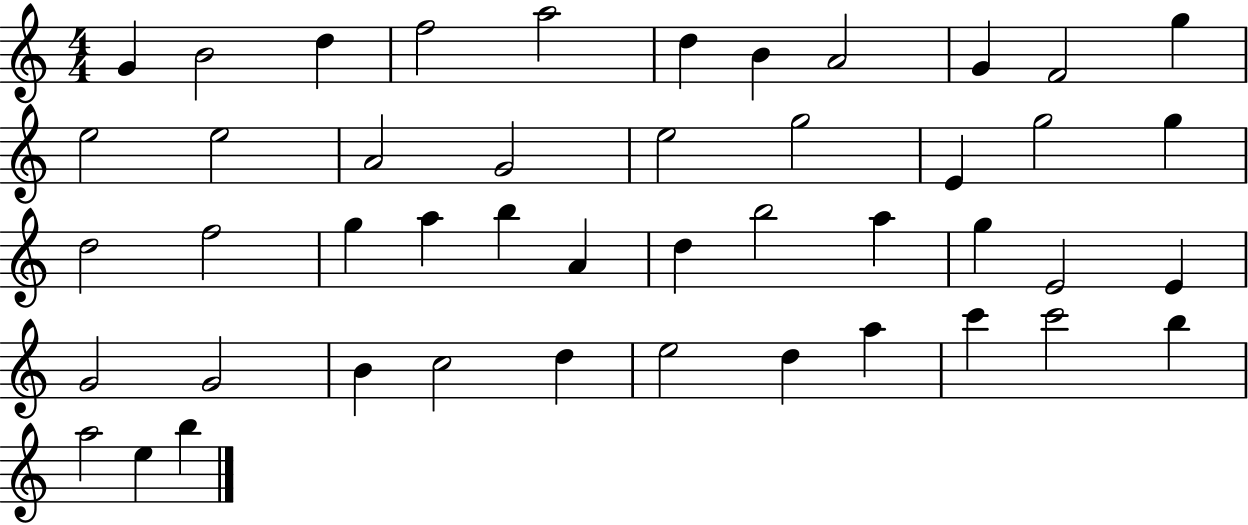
{
  \clef treble
  \numericTimeSignature
  \time 4/4
  \key c \major
  g'4 b'2 d''4 | f''2 a''2 | d''4 b'4 a'2 | g'4 f'2 g''4 | \break e''2 e''2 | a'2 g'2 | e''2 g''2 | e'4 g''2 g''4 | \break d''2 f''2 | g''4 a''4 b''4 a'4 | d''4 b''2 a''4 | g''4 e'2 e'4 | \break g'2 g'2 | b'4 c''2 d''4 | e''2 d''4 a''4 | c'''4 c'''2 b''4 | \break a''2 e''4 b''4 | \bar "|."
}